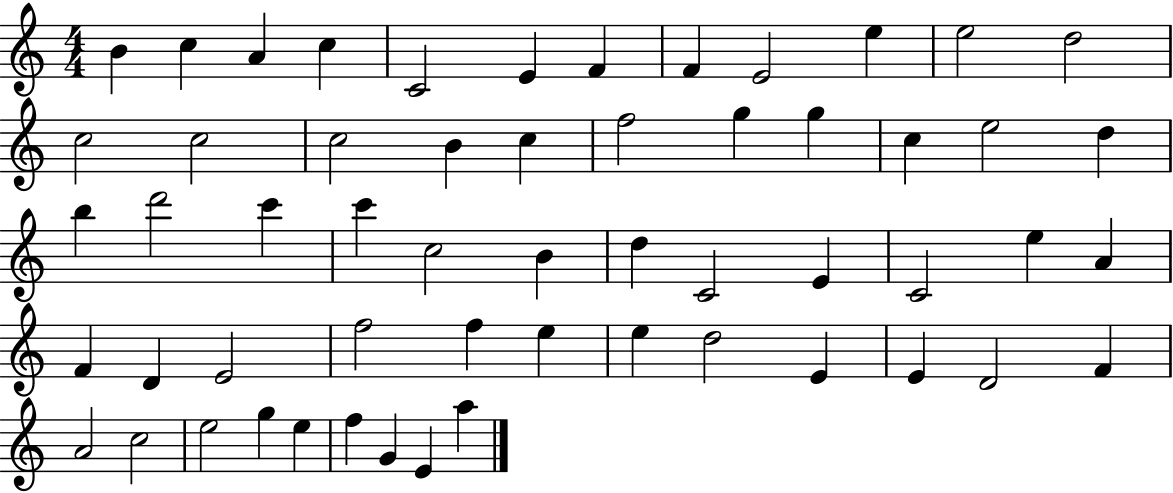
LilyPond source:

{
  \clef treble
  \numericTimeSignature
  \time 4/4
  \key c \major
  b'4 c''4 a'4 c''4 | c'2 e'4 f'4 | f'4 e'2 e''4 | e''2 d''2 | \break c''2 c''2 | c''2 b'4 c''4 | f''2 g''4 g''4 | c''4 e''2 d''4 | \break b''4 d'''2 c'''4 | c'''4 c''2 b'4 | d''4 c'2 e'4 | c'2 e''4 a'4 | \break f'4 d'4 e'2 | f''2 f''4 e''4 | e''4 d''2 e'4 | e'4 d'2 f'4 | \break a'2 c''2 | e''2 g''4 e''4 | f''4 g'4 e'4 a''4 | \bar "|."
}